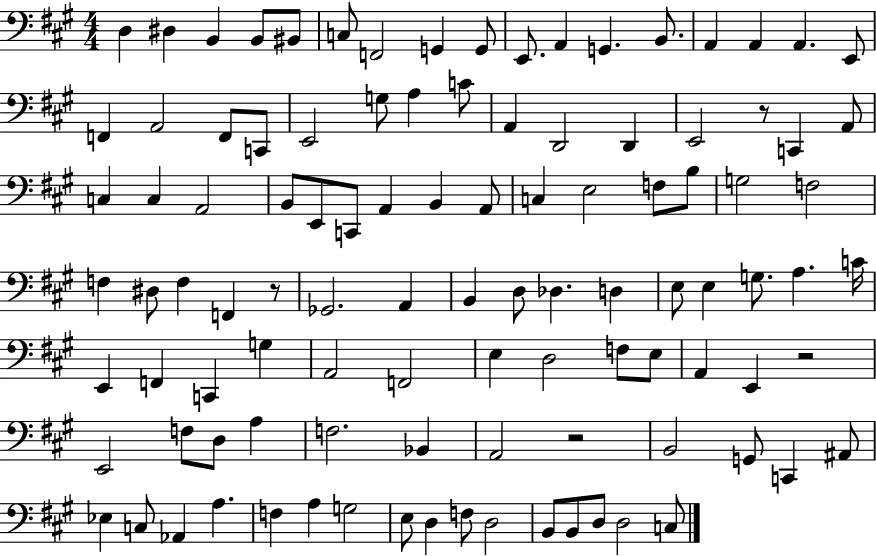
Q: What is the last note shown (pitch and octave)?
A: C3